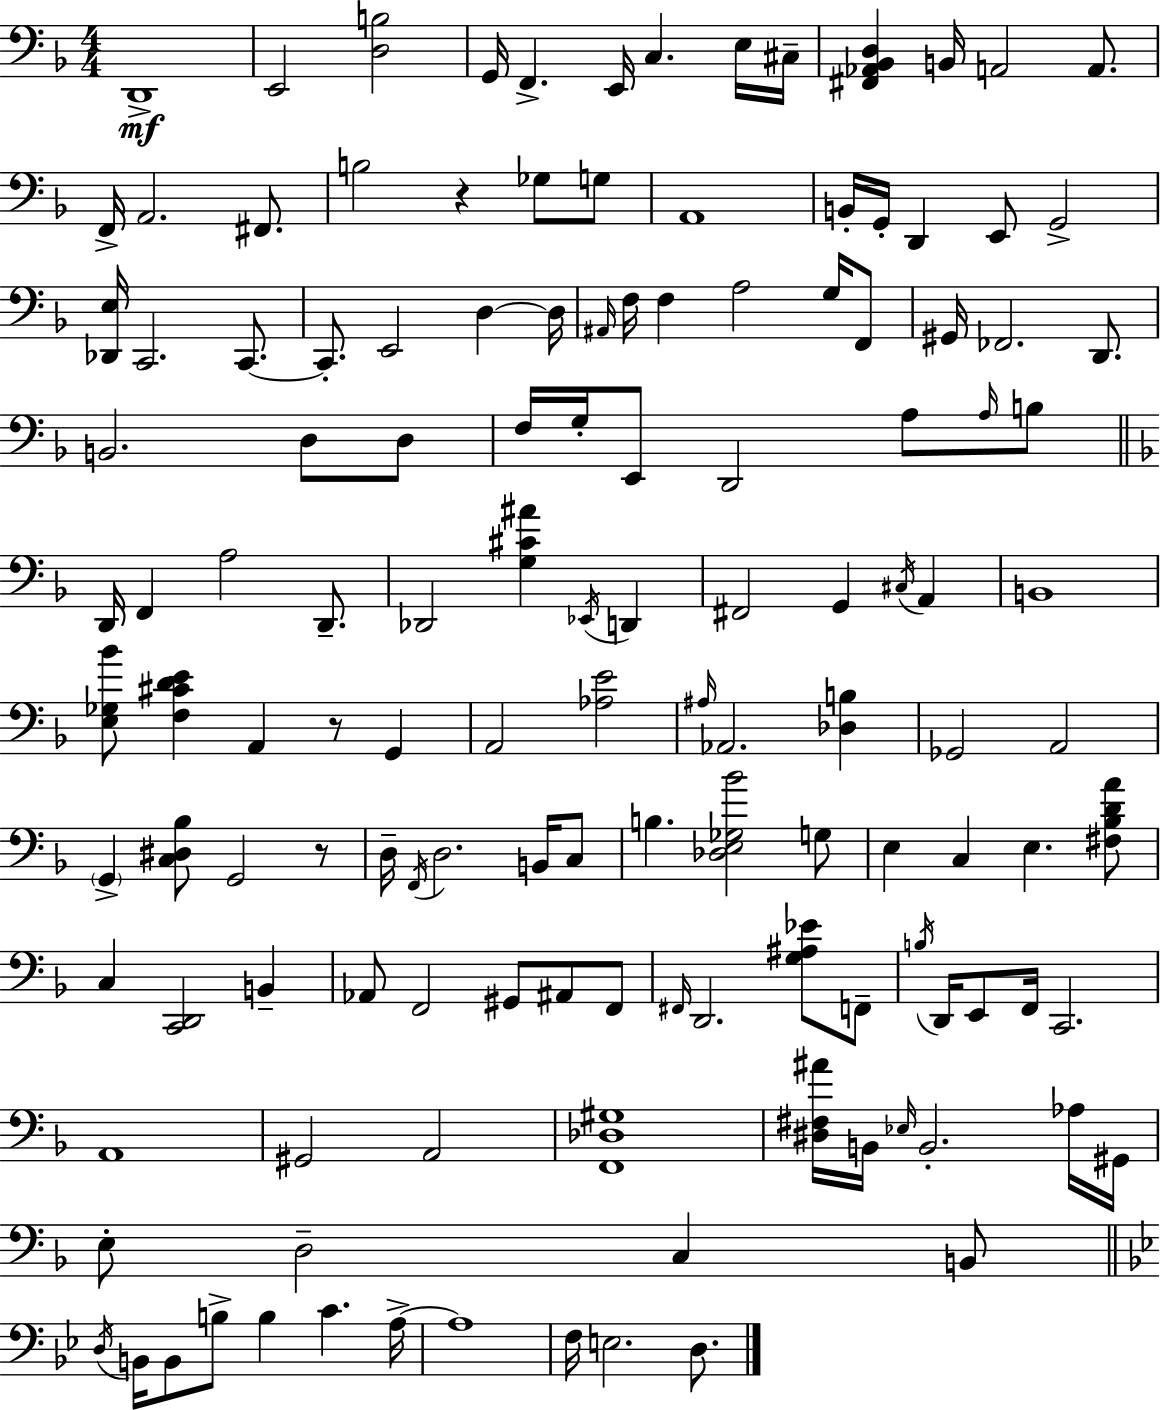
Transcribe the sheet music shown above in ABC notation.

X:1
T:
M:4/4
L:1/8
K:Dm clef=bass
!mf!!accent!D,,8 | E,,4 [D,=B,]4 | G,,/2 !accent!F,,3 E,,/2 C,3 E,/2 !tenuto!^C,/2 | [^F,,_A,,B,,D,]2 =B,,/2 =A,,4 =A,,3/2 |
!accent!F,,/2 A,,6 ^F,,3/2 | =B,4 z2 _G, =G, | A,,8 | .=B,,/2 .G,,/2 D,,2 E,, !accent!G,,4 |
[_D,,E,]/2 C,,6 C,,3/2- | .C,,3/2 E,,4 D,2- D,/2 | {^A,,/2} F,/2 F,2 =A,4 G,/2 F,, | ^G,,/2 _F,,6 D,,3/2 |
=B,,6 D, D, | F,/2 .G,/2 E,, D,,4 A, {A,/2} =B, ||
K:Dm clef=bass
D,,/2 F,,2 A,4 !tenuto!D,,3/2 | _D,,4 [G,^C^A]2 {/_E,,/2} =D,,2 | ^F,,4 G,,2 {/^C,/2} A,,2 | =B,,8 |
[E,_G,B] [F,^CDE]2 A,,2 z =G,,2 | A,,4 [_A,E]4 | {^A,/2} _A,,6 [_D,=B,]2 | _G,,4 A,,4 |
!accent!G,,2 [C,^D,B,] G,,4 z | !tenuto!D,/2 {/F,,/2} D,6 =B,,/2 C, | =B,3 [_D,E,_G,_B]4 =G, | E,2 C,2 E,3 [^F,B,DA] |
C,2 [C,,D,,]4 !tenuto!=B,,2 | _A,, F,,4 ^G,, ^A,, F,, | {^F,,/2} D,,6 [G,^A,_E] !tenuto!=F,, | {/=B,/2} D,,/2 E,, F,,/2 C,,6 |
A,,8 | ^G,,4 A,,4 | [F,,_D,^G,]8 | [^D,^F,^A]/2 =B,,/2 {_E,/2} .=B,,6 _A,/2 ^G,,/2 |
.E, !tenuto!D,4 C,2 =B,, ||
K:Bb clef=bass
{/D,/2} =B,,/2 =B,, !accent!=B, =B,2 C3 !accent!A,/2- | A,8 | F,/2 =E,6 D,3/2 |]